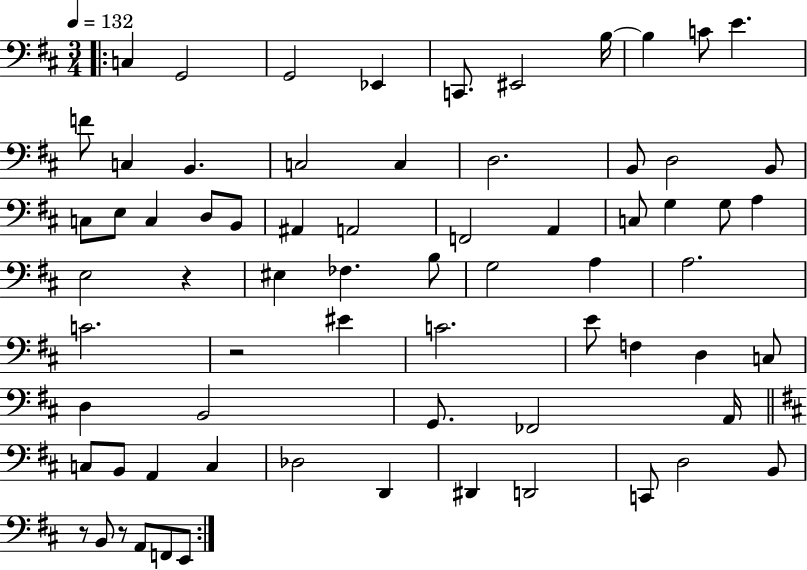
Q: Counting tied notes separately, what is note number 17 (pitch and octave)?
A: B2